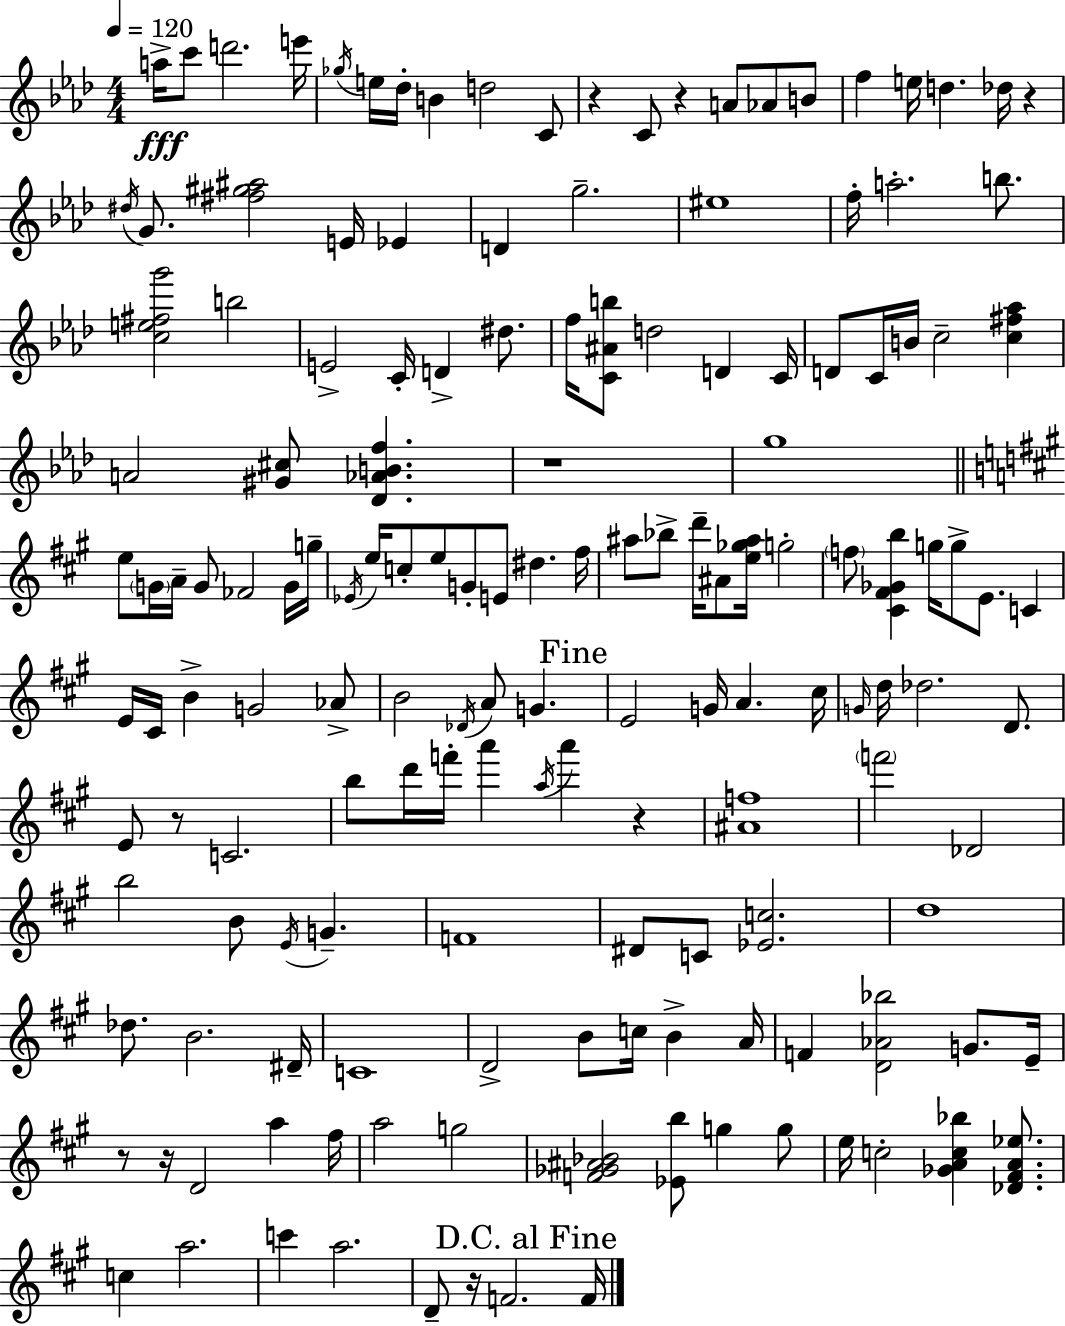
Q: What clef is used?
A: treble